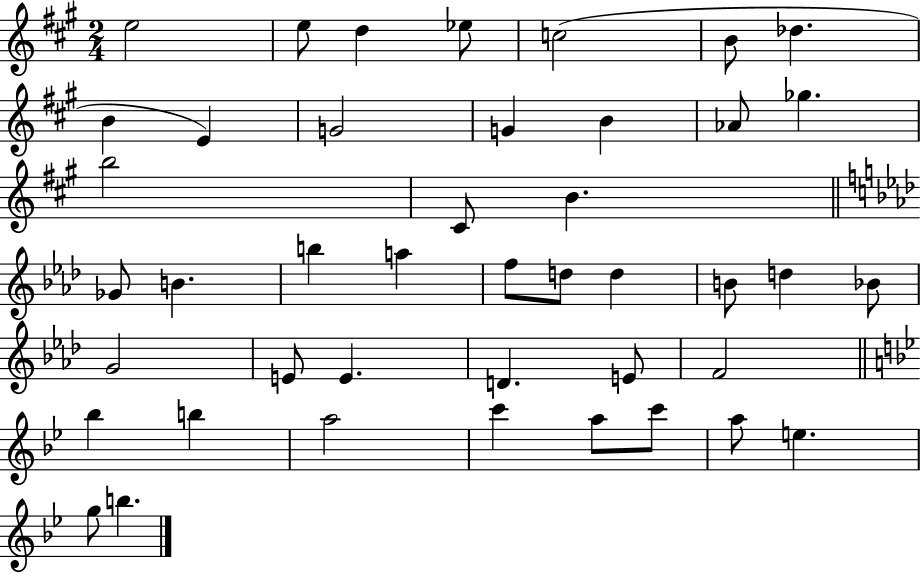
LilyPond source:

{
  \clef treble
  \numericTimeSignature
  \time 2/4
  \key a \major
  e''2 | e''8 d''4 ees''8 | c''2( | b'8 des''4. | \break b'4 e'4) | g'2 | g'4 b'4 | aes'8 ges''4. | \break b''2 | cis'8 b'4. | \bar "||" \break \key aes \major ges'8 b'4. | b''4 a''4 | f''8 d''8 d''4 | b'8 d''4 bes'8 | \break g'2 | e'8 e'4. | d'4. e'8 | f'2 | \break \bar "||" \break \key g \minor bes''4 b''4 | a''2 | c'''4 a''8 c'''8 | a''8 e''4. | \break g''8 b''4. | \bar "|."
}